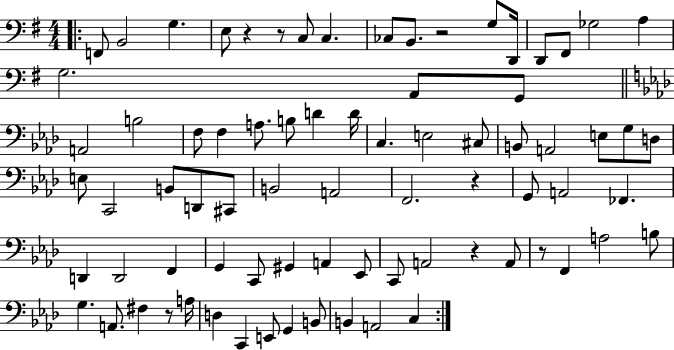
F2/e B2/h G3/q. E3/e R/q R/e C3/e C3/q. Cb3/e B2/e. R/h G3/e D2/s D2/e F#2/e Gb3/h A3/q G3/h. A2/e G2/e A2/h B3/h F3/e F3/q A3/e. B3/e D4/q D4/s C3/q. E3/h C#3/e B2/e A2/h E3/e G3/e D3/e E3/e C2/h B2/e D2/e C#2/e B2/h A2/h F2/h. R/q G2/e A2/h Fb2/q. D2/q D2/h F2/q G2/q C2/e G#2/q A2/q Eb2/e C2/e A2/h R/q A2/e R/e F2/q A3/h B3/e G3/q. A2/e. F#3/q R/e A3/s D3/q C2/q E2/e G2/q B2/e B2/q A2/h C3/q